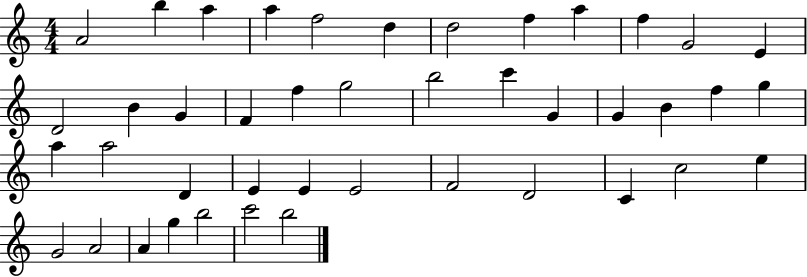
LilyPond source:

{
  \clef treble
  \numericTimeSignature
  \time 4/4
  \key c \major
  a'2 b''4 a''4 | a''4 f''2 d''4 | d''2 f''4 a''4 | f''4 g'2 e'4 | \break d'2 b'4 g'4 | f'4 f''4 g''2 | b''2 c'''4 g'4 | g'4 b'4 f''4 g''4 | \break a''4 a''2 d'4 | e'4 e'4 e'2 | f'2 d'2 | c'4 c''2 e''4 | \break g'2 a'2 | a'4 g''4 b''2 | c'''2 b''2 | \bar "|."
}